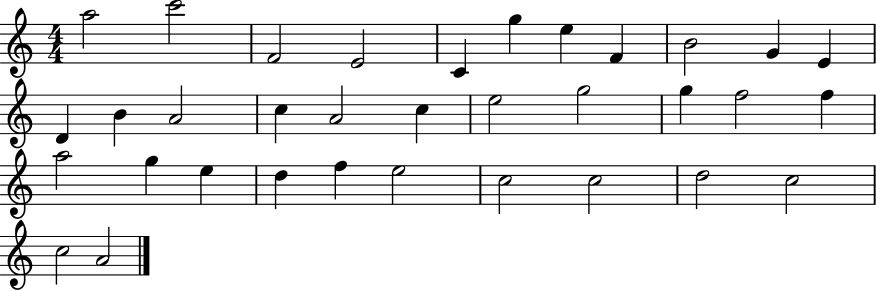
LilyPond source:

{
  \clef treble
  \numericTimeSignature
  \time 4/4
  \key c \major
  a''2 c'''2 | f'2 e'2 | c'4 g''4 e''4 f'4 | b'2 g'4 e'4 | \break d'4 b'4 a'2 | c''4 a'2 c''4 | e''2 g''2 | g''4 f''2 f''4 | \break a''2 g''4 e''4 | d''4 f''4 e''2 | c''2 c''2 | d''2 c''2 | \break c''2 a'2 | \bar "|."
}